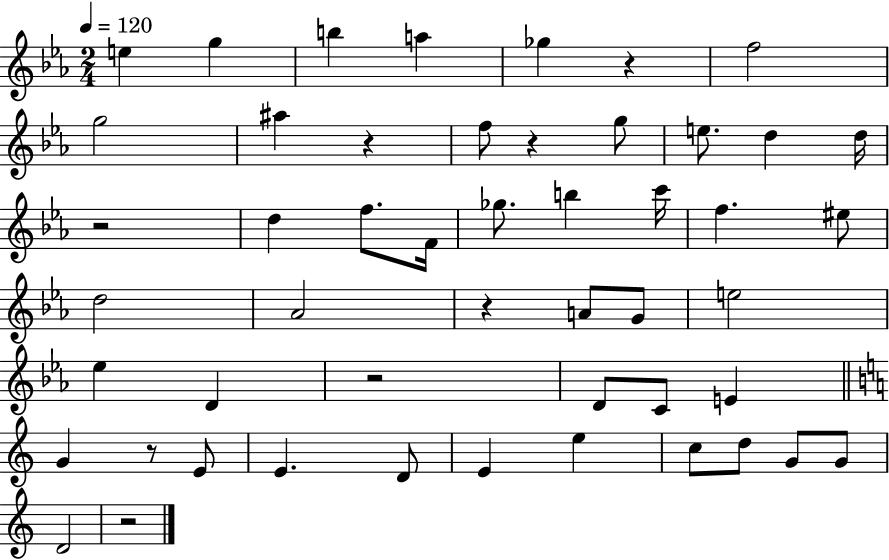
{
  \clef treble
  \numericTimeSignature
  \time 2/4
  \key ees \major
  \tempo 4 = 120
  e''4 g''4 | b''4 a''4 | ges''4 r4 | f''2 | \break g''2 | ais''4 r4 | f''8 r4 g''8 | e''8. d''4 d''16 | \break r2 | d''4 f''8. f'16 | ges''8. b''4 c'''16 | f''4. eis''8 | \break d''2 | aes'2 | r4 a'8 g'8 | e''2 | \break ees''4 d'4 | r2 | d'8 c'8 e'4 | \bar "||" \break \key c \major g'4 r8 e'8 | e'4. d'8 | e'4 e''4 | c''8 d''8 g'8 g'8 | \break d'2 | r2 | \bar "|."
}